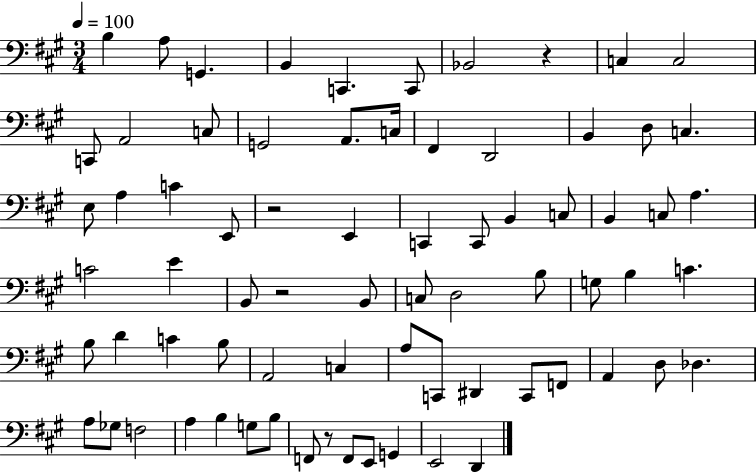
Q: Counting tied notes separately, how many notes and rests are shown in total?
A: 73